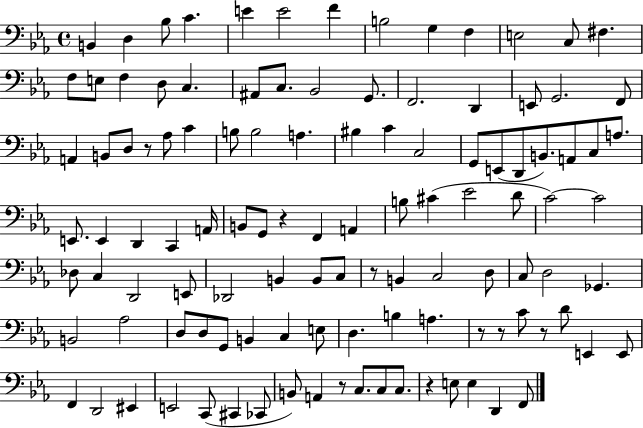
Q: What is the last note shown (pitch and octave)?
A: F2